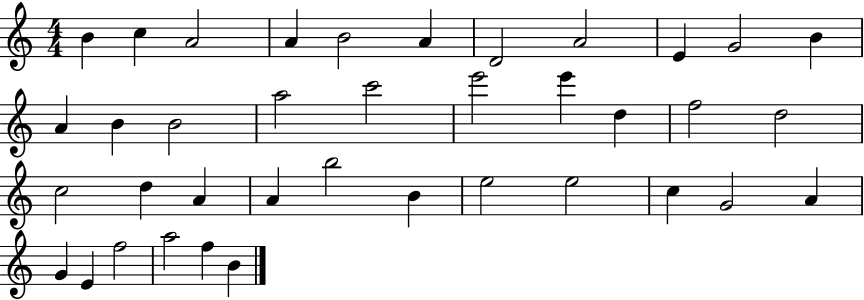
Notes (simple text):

B4/q C5/q A4/h A4/q B4/h A4/q D4/h A4/h E4/q G4/h B4/q A4/q B4/q B4/h A5/h C6/h E6/h E6/q D5/q F5/h D5/h C5/h D5/q A4/q A4/q B5/h B4/q E5/h E5/h C5/q G4/h A4/q G4/q E4/q F5/h A5/h F5/q B4/q